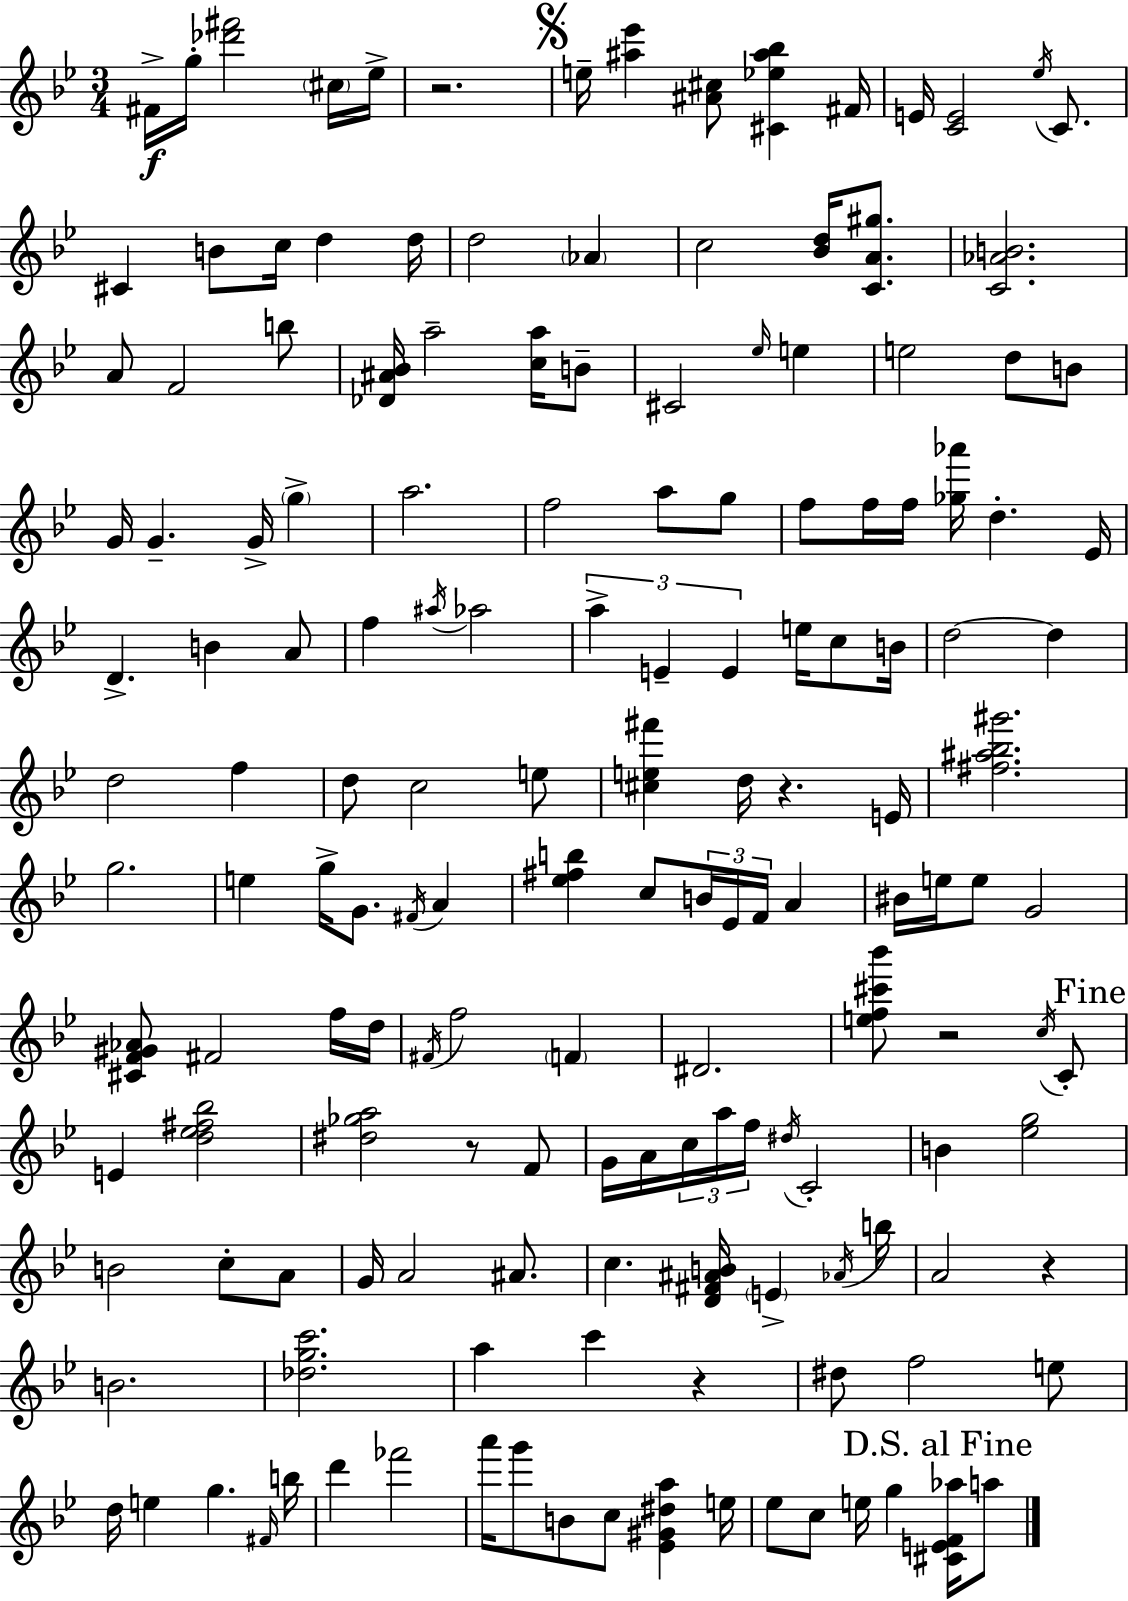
X:1
T:
M:3/4
L:1/8
K:Bb
!f!!accent!^F/2 .g/2 [_d'^f']4 ^c/2 !accent!e/2 | z6 !segno!| !tenuto!=e/2 [^a_e']2 [^A^c] [^C_e^ab]2 ^F/2 | =E/2 [C=E]4 {/_e/2} C3/2 |
^C2 =B =c/2 d2 d/2 | d4 _A2 | c4 [Bd]/2 [CA^g]3/2 | [C_A=B]6 |
A F4 =b | [_D^AB]/2 !tenuto!=a4 [c=a]/2 !tenuto!=B | ^C4 {e/2} =e2 | =e4 d =B |
G/2 !tenuto!G3 !accent!G/2 !accent!g2 | a6 | f4 a g | f f/2 f/2 [_g_a']/2 .d3 E/2 |
!accent!D3 =B2 A | f2 {/^a/2} _a4 | (3!accent!a2 !tenuto!=E2 =E2 =e/2 c =B/2 | d4- d2 |
d4 f2 | d c4 =e | [^c=e^f']2 d/2 z3 =E/2 | [^f^ab^g']6 |
g6 | =e2 !accent!g/2 G3/2 {/^F/2} A2 | [e^f=b]2 c (3=B/2 E/2 =F/2 A2 | ^B/2 =e/2 =e G4 |
[^CF^G_A] ^F4 =f/2 d/2 | {/^F/2} =f4 =F2 | ^D6 | [=ef^c'b'] z4 {/=c/2} .=C "^Fine"|
=E2 [d_e^fb]4 | [^d_ga]4 z F | G/2 A/2 (3c/2 a/2 f/2 {/^d/2} .C4 | =B2 [eg]4 |
=B4 .c A | G/2 A4 ^A3/2 | c3 [D^F^A=B]/2 !accent!=E2 {/_A/2} =b/2 | A4 z2 |
=B6 | [_dgc']6 | a2 c'2 z2 | ^d f4 =e |
d/2 =e2 g3 {^F/2} =b/2 | d'2 _f'4 | a'/2 g' =B c [E^G^da]2 =e/2 | e c =e/2 g2 [^C=EF_a]/2 =a "^D.S. al Fine"|]